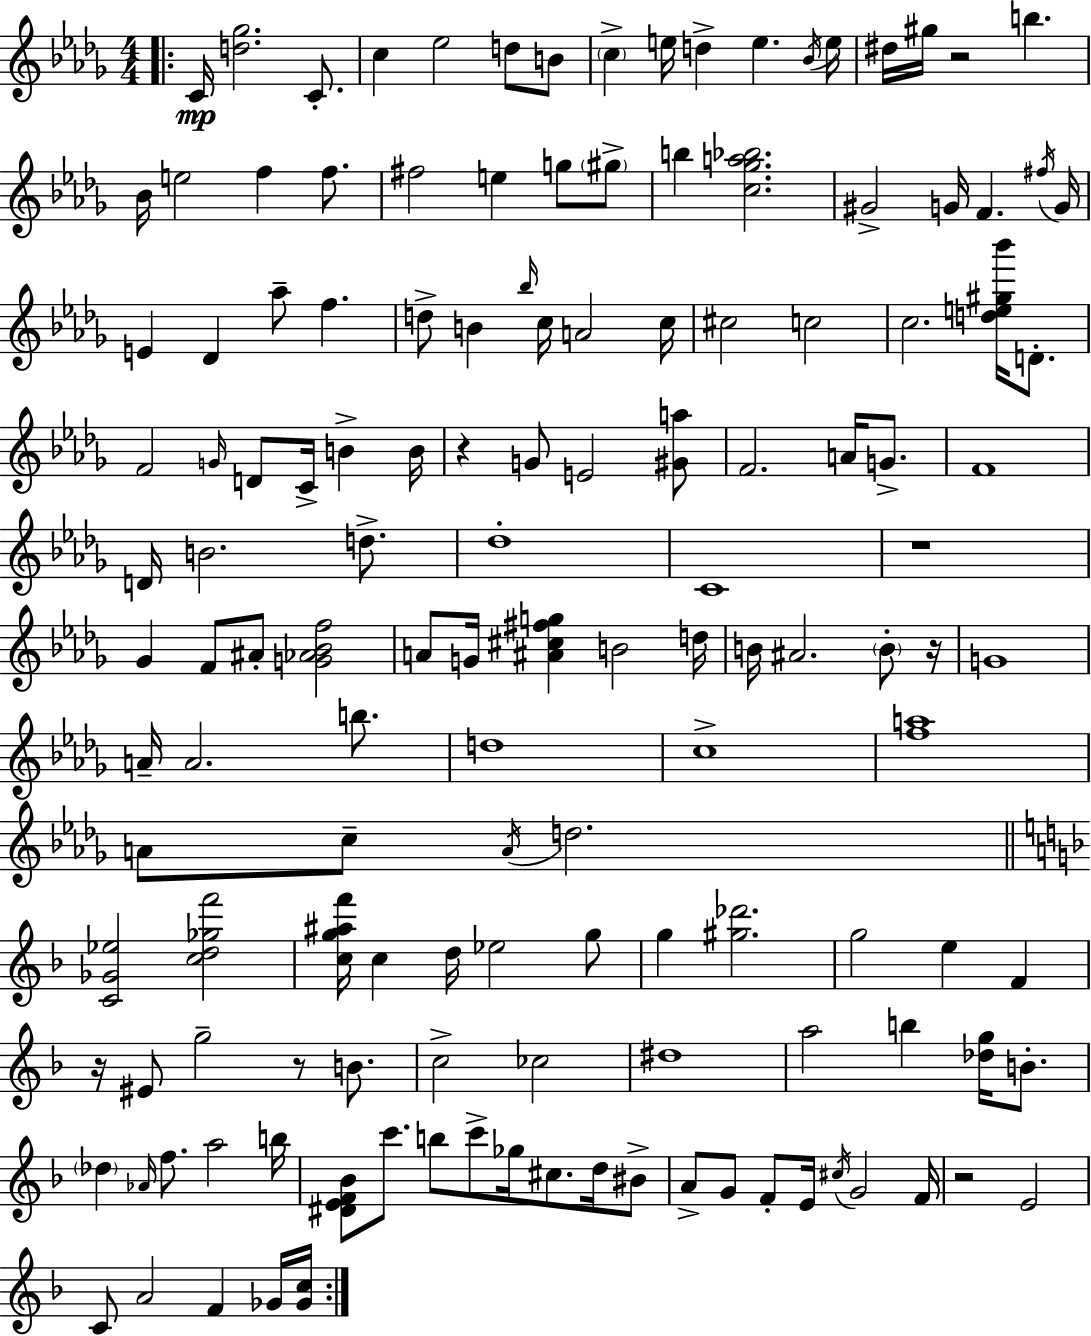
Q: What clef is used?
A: treble